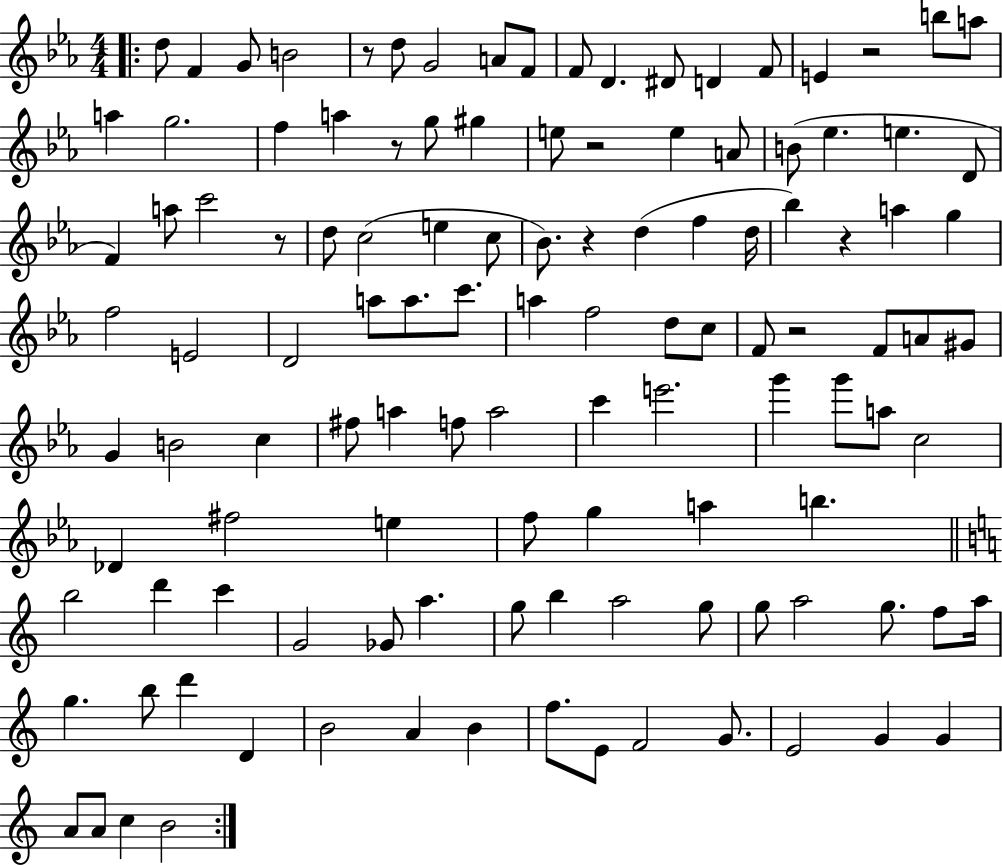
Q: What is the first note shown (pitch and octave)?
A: D5